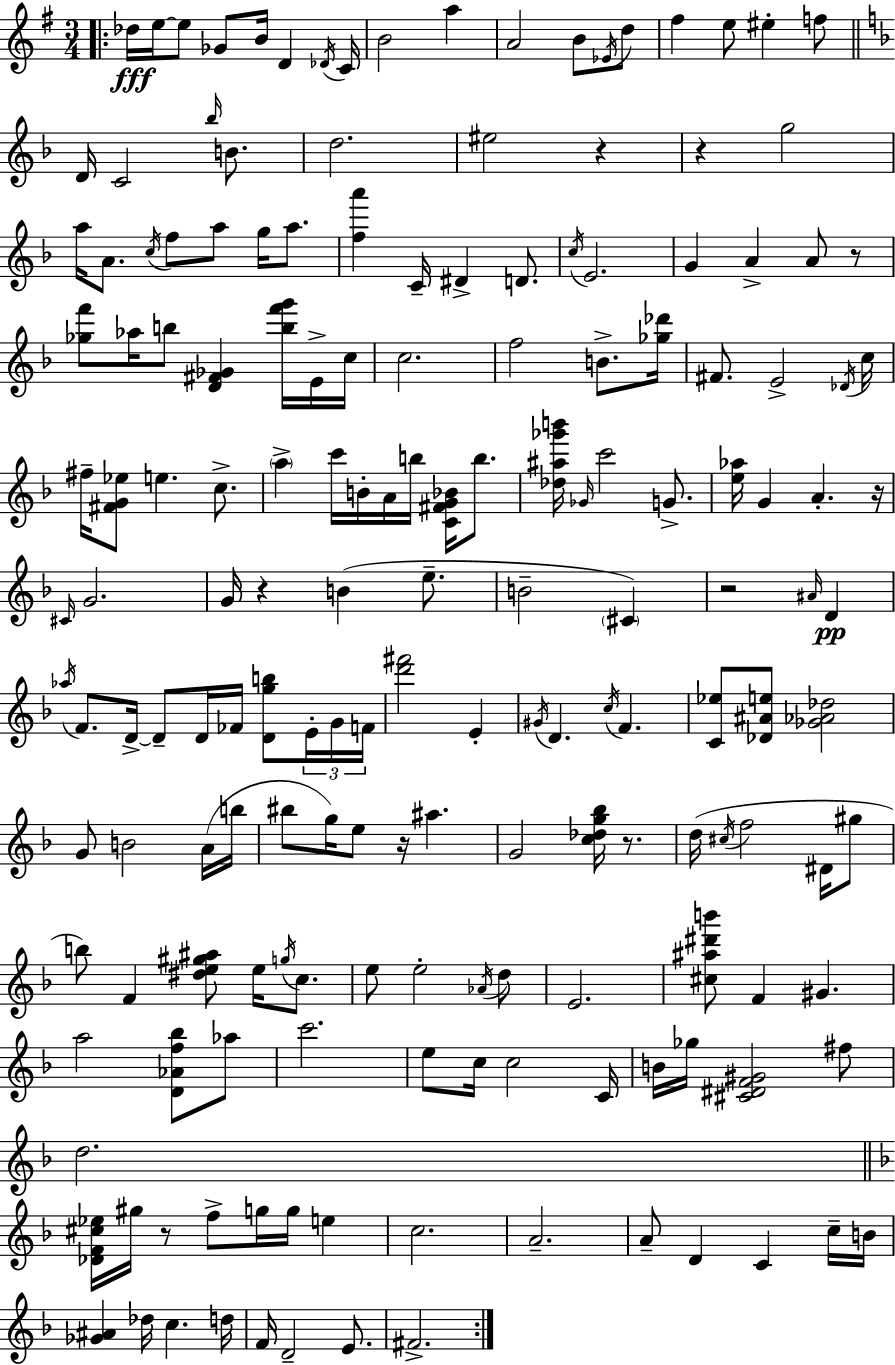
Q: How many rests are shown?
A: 9